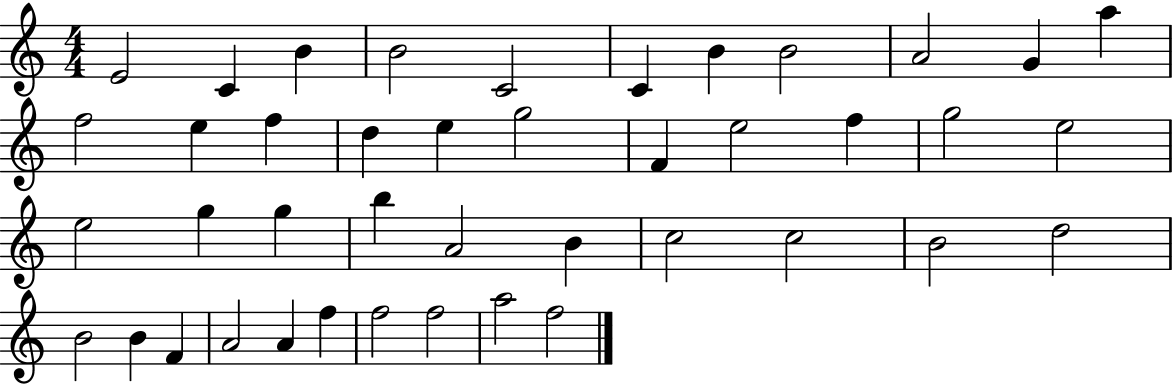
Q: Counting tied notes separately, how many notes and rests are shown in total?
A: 42